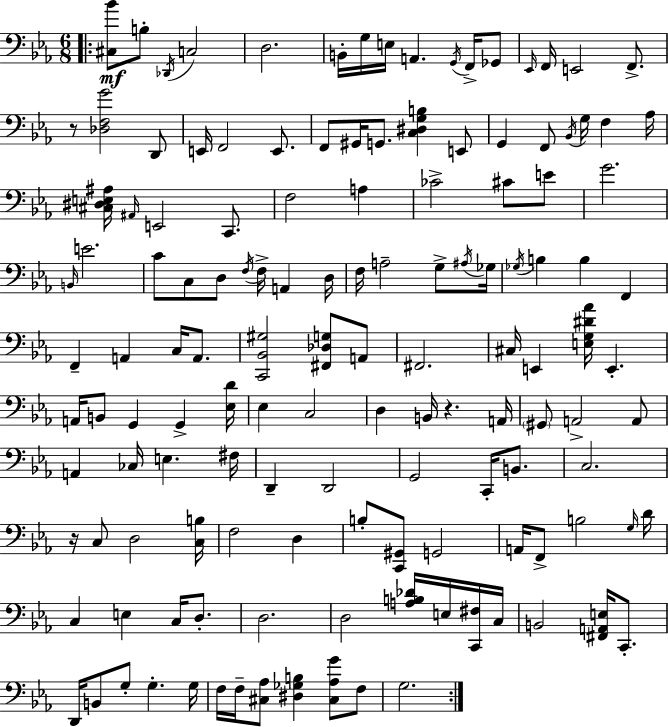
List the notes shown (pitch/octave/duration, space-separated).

[C#3,Bb4]/e B3/e {Db2/s} C3/h D3/h. B2/s G3/s E3/s A2/q. {G2/s} F2/s Gb2/e {Eb2/s} F2/s E2/h F2/e. R/e [Db3,F3,G4]/h D2/e E2/s F2/h E2/e. F2/e G#2/s G2/e. [C3,D#3,G3,B3]/q E2/e G2/q F2/e {Bb2/s} G3/s F3/q Ab3/s [C#3,D#3,E3,A#3]/s {A#2/s} E2/h C2/e. F3/h A3/q Cb4/h C#4/e E4/e G4/h. {B2/s} E4/h. C4/e C3/e D3/e {F3/s} F3/s A2/q D3/s F3/s A3/h G3/e {A#3/s} Gb3/s {Gb3/s} B3/q B3/q F2/q F2/q A2/q C3/s A2/e. [C2,Bb2,G#3]/h [F#2,Db3,G3]/e A2/e F#2/h. C#3/s E2/q [E3,G3,D#4,Ab4]/s E2/q. A2/s B2/e G2/q G2/q [Eb3,D4]/s Eb3/q C3/h D3/q B2/s R/q. A2/s G#2/e A2/h A2/e A2/q Cb3/s E3/q. F#3/s D2/q D2/h G2/h C2/s B2/e. C3/h. R/s C3/e D3/h [C3,B3]/s F3/h D3/q B3/e [C2,G#2]/e G2/h A2/s F2/e B3/h {G3/s} D4/s C3/q E3/q C3/s D3/e. D3/h. D3/h [A3,B3,Db4]/s E3/s [C2,F#3]/s C3/s B2/h [F#2,A2,E3]/s C2/e. D2/s B2/e G3/e G3/q. G3/s F3/s F3/s [C#3,Ab3]/e [D#3,Gb3,B3]/q [C#3,Ab3,G4]/e F3/e G3/h.